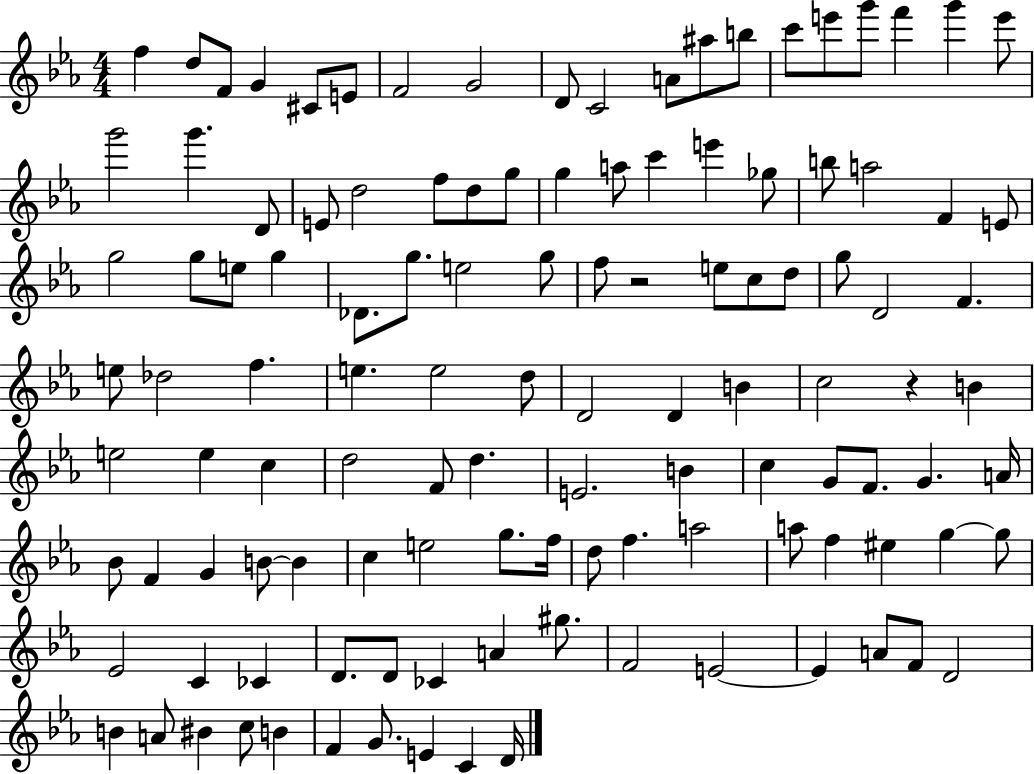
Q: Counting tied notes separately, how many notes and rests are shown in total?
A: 118